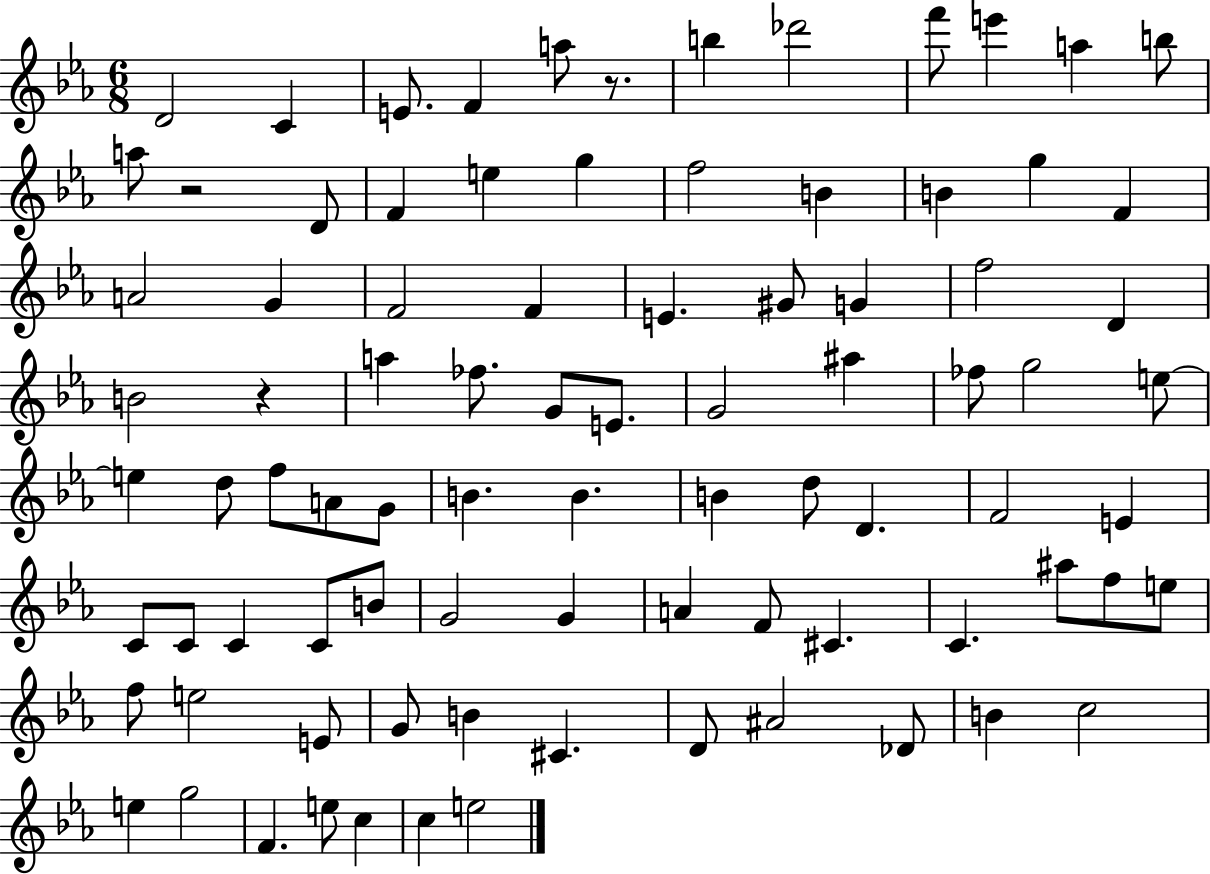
D4/h C4/q E4/e. F4/q A5/e R/e. B5/q Db6/h F6/e E6/q A5/q B5/e A5/e R/h D4/e F4/q E5/q G5/q F5/h B4/q B4/q G5/q F4/q A4/h G4/q F4/h F4/q E4/q. G#4/e G4/q F5/h D4/q B4/h R/q A5/q Fb5/e. G4/e E4/e. G4/h A#5/q Fb5/e G5/h E5/e E5/q D5/e F5/e A4/e G4/e B4/q. B4/q. B4/q D5/e D4/q. F4/h E4/q C4/e C4/e C4/q C4/e B4/e G4/h G4/q A4/q F4/e C#4/q. C4/q. A#5/e F5/e E5/e F5/e E5/h E4/e G4/e B4/q C#4/q. D4/e A#4/h Db4/e B4/q C5/h E5/q G5/h F4/q. E5/e C5/q C5/q E5/h